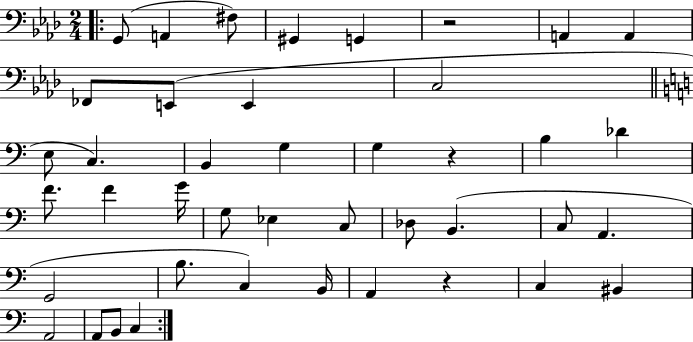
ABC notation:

X:1
T:
M:2/4
L:1/8
K:Ab clef=bass
|: (G,, =A,,2 ^F,) | ^G,,2 =G,,2 | z4 | =A,,2 =A,,2 |
_F,, (=E,, =E,,2 | C,4 ||
K:C clef=bass
E, C,3) | B,,2 G,2 | G,2 z2 | B,2 _D2 |
F3/2 F2 G/2 | G, _E,2 C, | _D, (B,,3 | C, A,,3 |
G,,4 | B,3/2 C,2) B,,/2 | A,,2 z2 | C,2 ^B,,2 |
A,,4 | A,, B,, C,2 :|